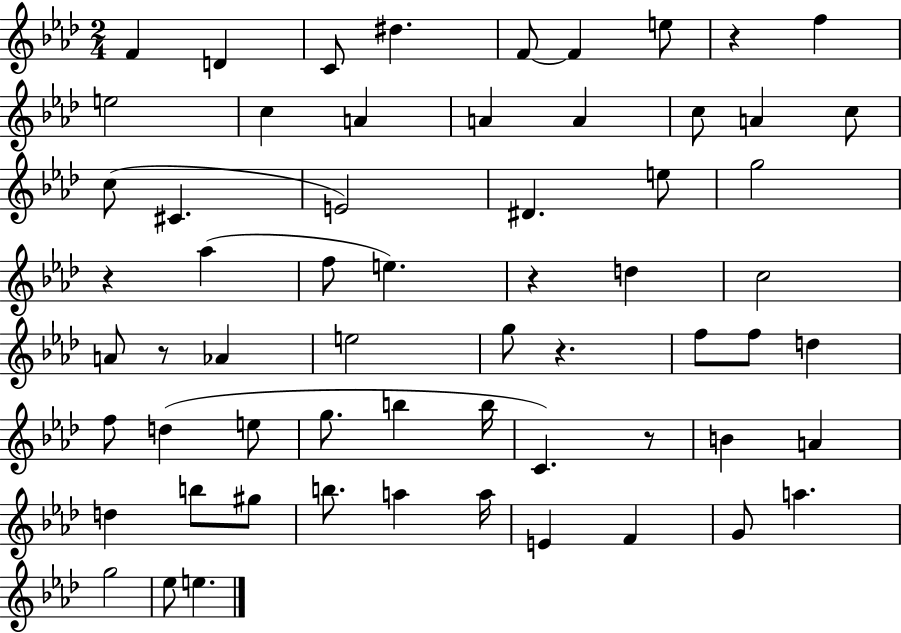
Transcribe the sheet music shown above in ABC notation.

X:1
T:
M:2/4
L:1/8
K:Ab
F2 =D2 | C ^d3 | F- F2 =e | z2 f2 |
=e4 | c2 =A2 | =A2 =A2 | c =A2 c |
(c ^C3 | =E4) | ^D3 =e | g4 |
z2 (a2 | f =e3) | z2 =d2 | c4 |
=A z _A2 | =e4 | g z3 | f f =d2 |
f (=d2 =e | g3/2 =b2 =b/2 | C3) z | =B2 =A2 |
=d2 =b ^g | =b3/2 =a2 =a/2 | =E2 F2 | G =a3 |
g4 | e =e3 |]